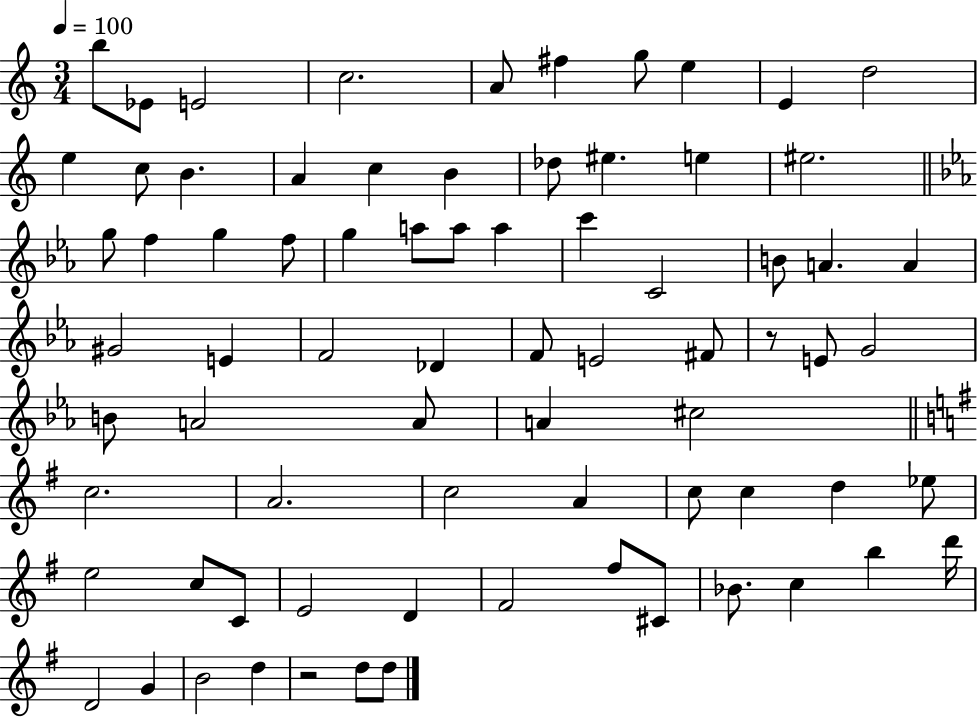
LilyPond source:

{
  \clef treble
  \numericTimeSignature
  \time 3/4
  \key c \major
  \tempo 4 = 100
  b''8 ees'8 e'2 | c''2. | a'8 fis''4 g''8 e''4 | e'4 d''2 | \break e''4 c''8 b'4. | a'4 c''4 b'4 | des''8 eis''4. e''4 | eis''2. | \break \bar "||" \break \key c \minor g''8 f''4 g''4 f''8 | g''4 a''8 a''8 a''4 | c'''4 c'2 | b'8 a'4. a'4 | \break gis'2 e'4 | f'2 des'4 | f'8 e'2 fis'8 | r8 e'8 g'2 | \break b'8 a'2 a'8 | a'4 cis''2 | \bar "||" \break \key g \major c''2. | a'2. | c''2 a'4 | c''8 c''4 d''4 ees''8 | \break e''2 c''8 c'8 | e'2 d'4 | fis'2 fis''8 cis'8 | bes'8. c''4 b''4 d'''16 | \break d'2 g'4 | b'2 d''4 | r2 d''8 d''8 | \bar "|."
}